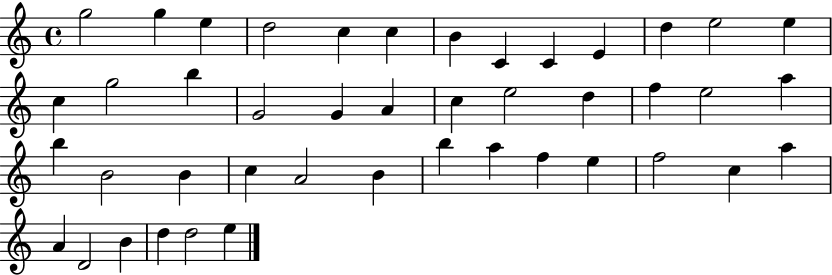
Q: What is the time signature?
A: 4/4